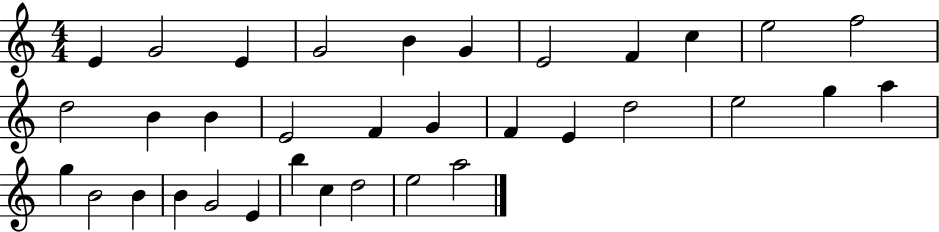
{
  \clef treble
  \numericTimeSignature
  \time 4/4
  \key c \major
  e'4 g'2 e'4 | g'2 b'4 g'4 | e'2 f'4 c''4 | e''2 f''2 | \break d''2 b'4 b'4 | e'2 f'4 g'4 | f'4 e'4 d''2 | e''2 g''4 a''4 | \break g''4 b'2 b'4 | b'4 g'2 e'4 | b''4 c''4 d''2 | e''2 a''2 | \break \bar "|."
}